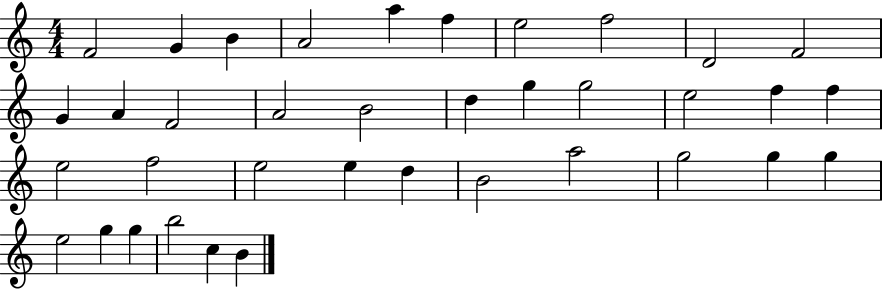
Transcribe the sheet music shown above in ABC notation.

X:1
T:
M:4/4
L:1/8
K:C
F4 G2 B2 | A4 a2 f2 | e4 f4 | D4 F4 |
G2 A2 F4 | A4 B4 | d2 g2 g4 | e4 f2 f2 |
e4 f4 | e4 e2 d2 | B4 a4 | g4 g2 g2 |
e4 g2 g2 | b4 c2 B2 |]